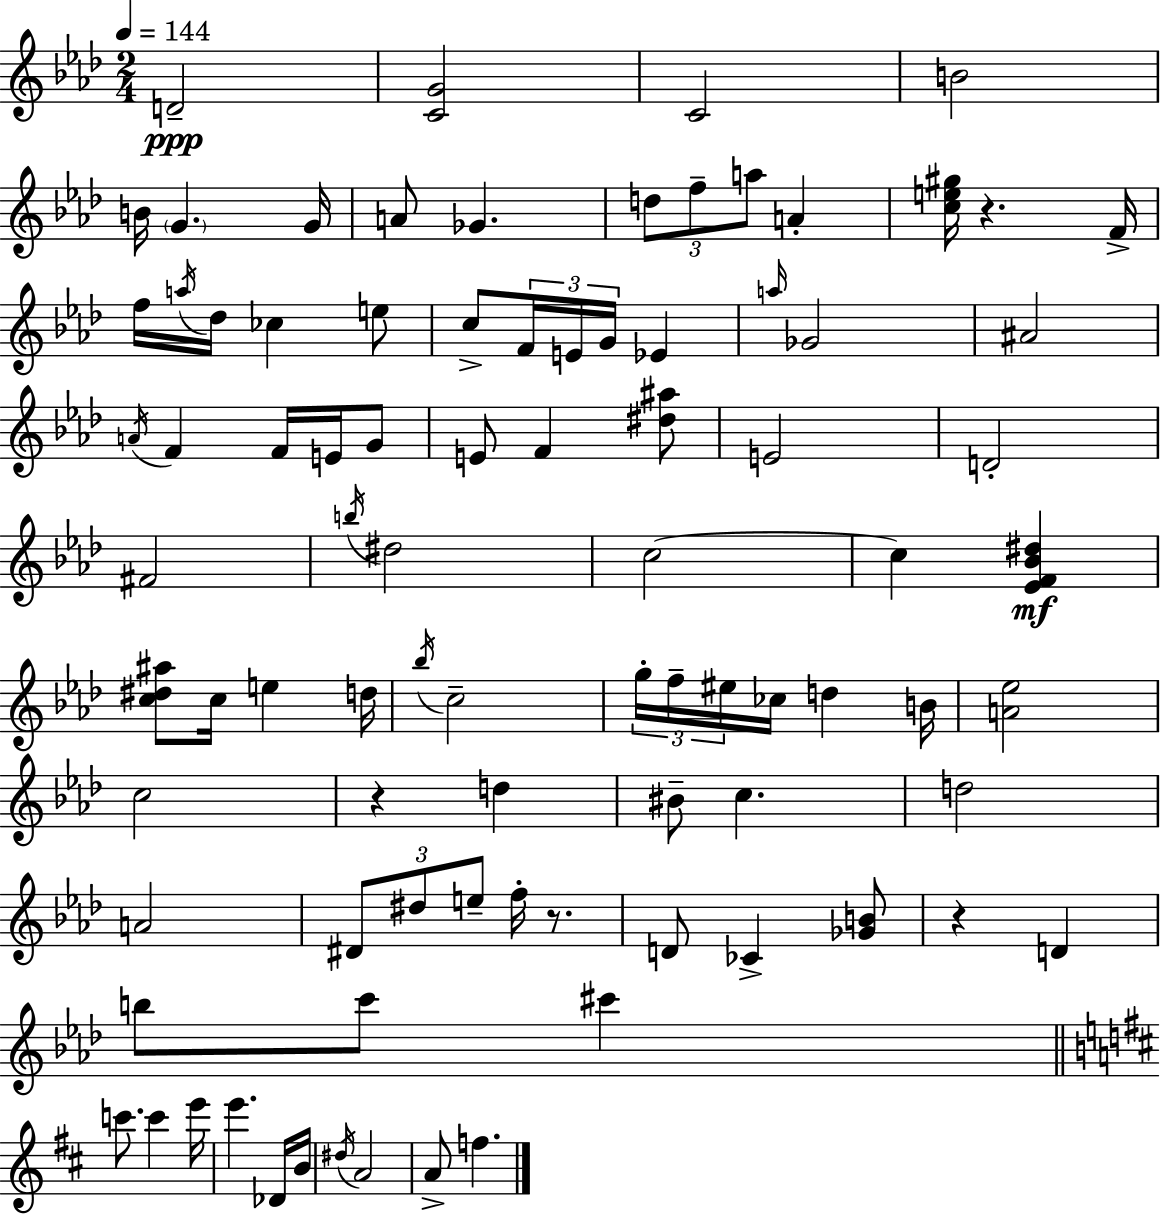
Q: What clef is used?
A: treble